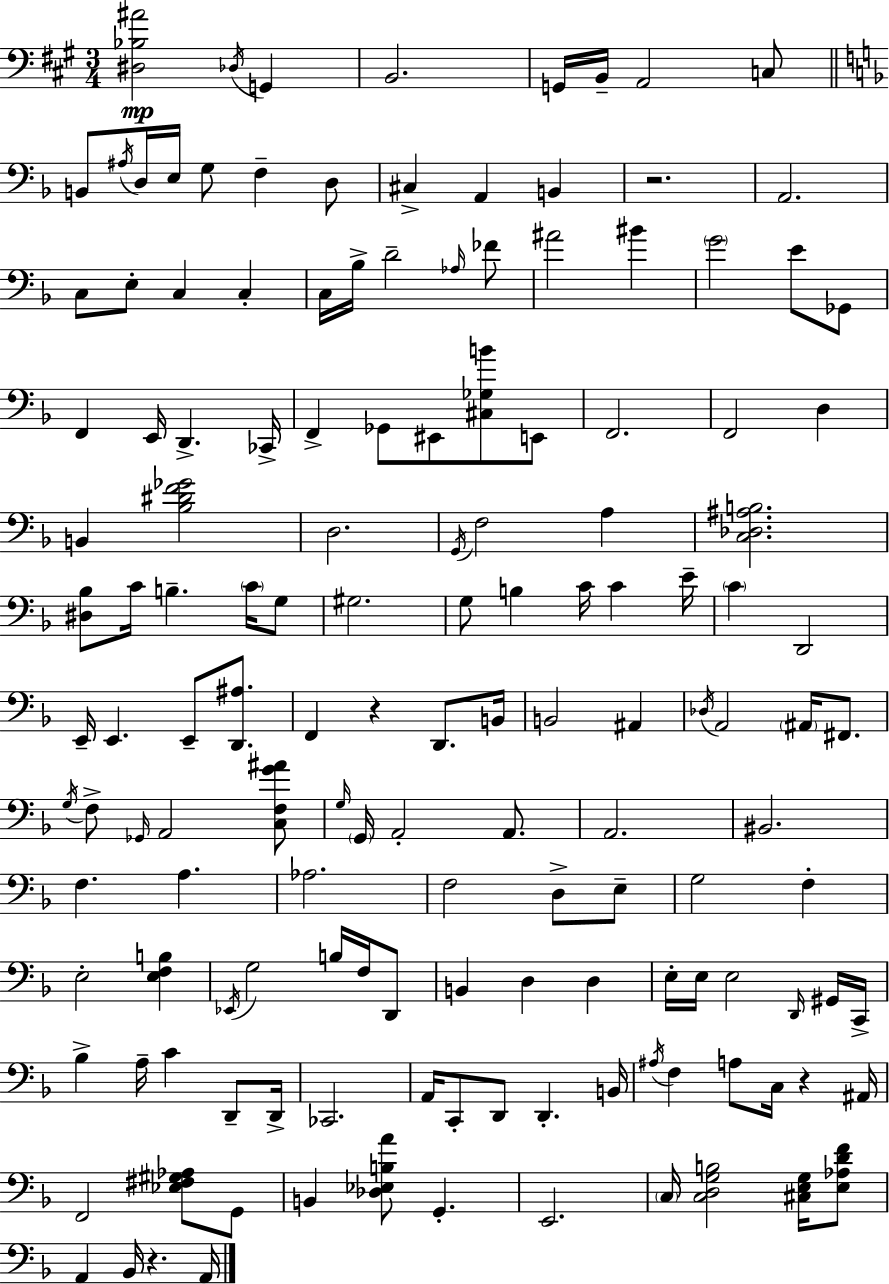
[D#3,Bb3,A#4]/h {Db3/s} G2/q B2/h. G2/s B2/s A2/h C3/e B2/e {A#3/s} D3/s E3/s G3/e F3/q D3/e C#3/q A2/q B2/q R/h. A2/h. C3/e E3/e C3/q C3/q C3/s Bb3/s D4/h {Ab3/s} Fb4/e A#4/h B#4/q G4/h E4/e Gb2/e F2/q E2/s D2/q. Cb2/s F2/q Gb2/e E#2/e [C#3,Gb3,B4]/e E2/e F2/h. F2/h D3/q B2/q [Bb3,D#4,F4,Gb4]/h D3/h. {G2/s} F3/h A3/q [C3,Db3,A#3,B3]/h. [D#3,Bb3]/e C4/s B3/q. C4/s G3/e G#3/h. G3/e B3/q C4/s C4/q E4/s C4/q D2/h E2/s E2/q. E2/e [D2,A#3]/e. F2/q R/q D2/e. B2/s B2/h A#2/q {Db3/s} A2/h A#2/s F#2/e. {G3/s} F3/e {Gb2/s} A2/h [C3,F3,G4,A#4]/e {G3/s} G2/s A2/h A2/e. A2/h. B#2/h. F3/q. A3/q. Ab3/h. F3/h D3/e E3/e G3/h F3/q E3/h [E3,F3,B3]/q {Eb2/s} G3/h B3/s F3/s D2/e B2/q D3/q D3/q E3/s E3/s E3/h {D2/s} G#2/s C2/s Bb3/q A3/s C4/q D2/e D2/s Cb2/h. A2/s C2/e D2/e D2/q. B2/s {A#3/s} F3/q A3/e C3/s R/q A#2/s F2/h [Eb3,F#3,G#3,Ab3]/e G2/e B2/q [Db3,Eb3,B3,A4]/e G2/q. E2/h. C3/s [C3,D3,G3,B3]/h [C#3,E3,G3]/s [E3,Ab3,D4,F4]/e A2/q Bb2/s R/q. A2/s